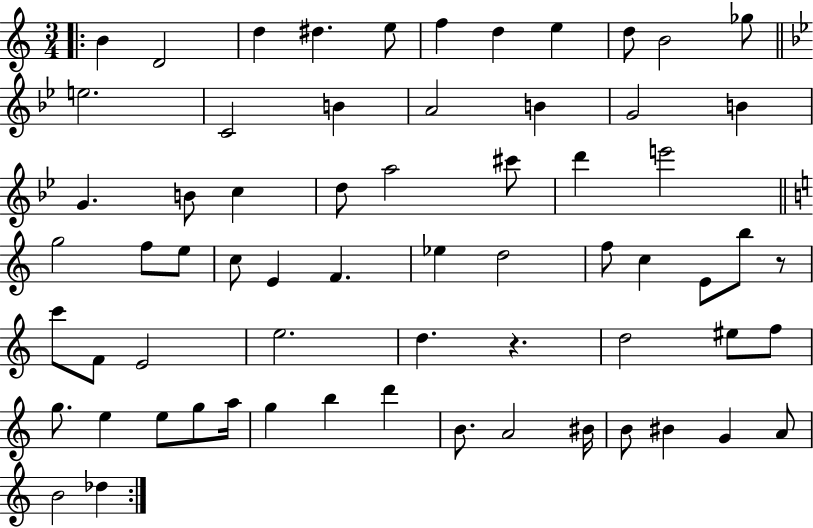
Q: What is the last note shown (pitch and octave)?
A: Db5